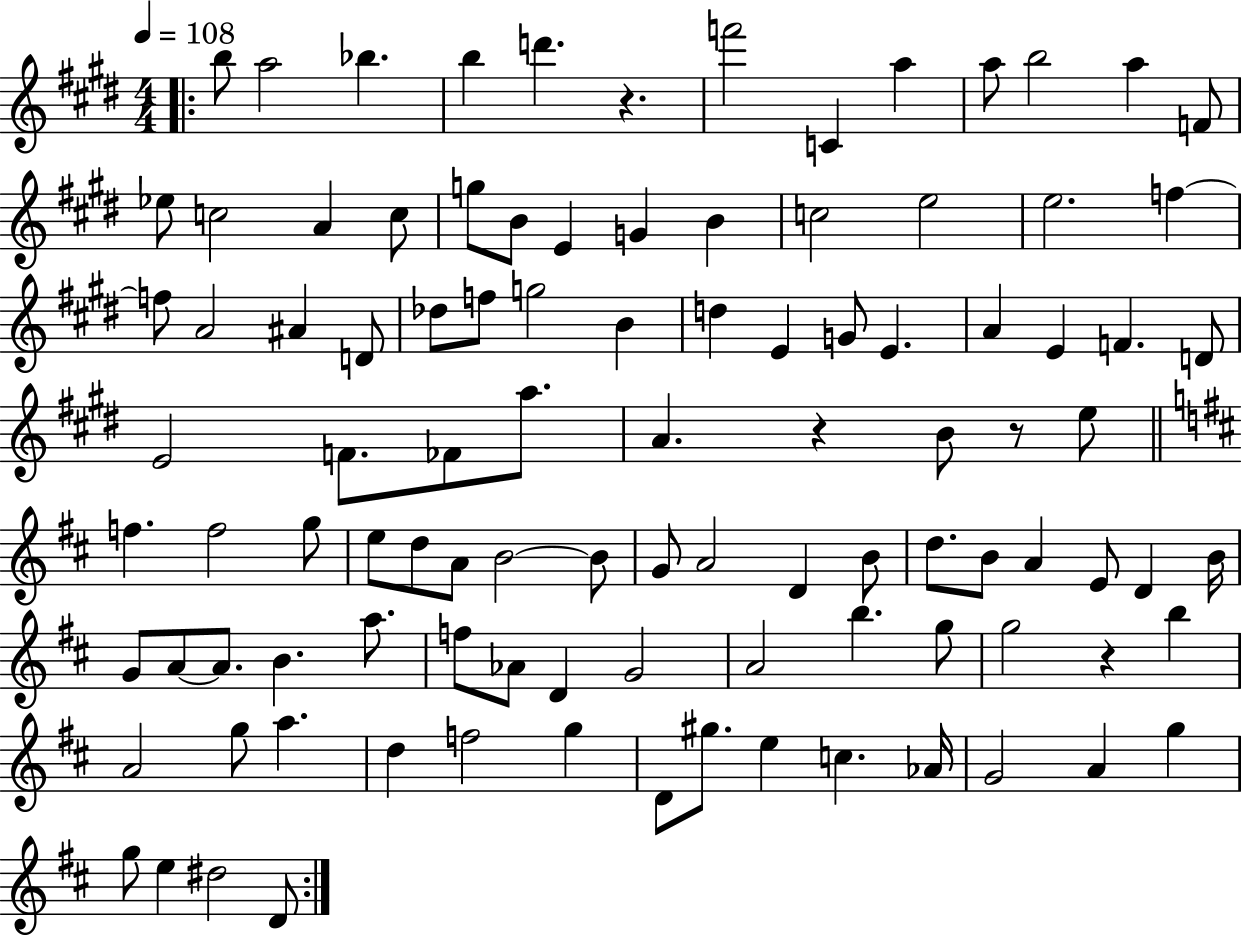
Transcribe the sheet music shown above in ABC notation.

X:1
T:
M:4/4
L:1/8
Q:1/4=108
K:E
|: b a4 _b3 | b2 =d'3 z3 | =f'4 =C2 a2 | a b4 a2 =F |
_e =c4 A2 =c | =g B E2 =G2 B2 | =c4 e4 | e6 =f2- |
=f A4 ^A2 =D | _d =f =g4 B2 | =d2 E2 =G E3 | A2 E2 =F3 =D |
E4 =F3/2 _F a3/2 | A3 z2 B z e ||
K:D
=f3 =f4 g | e d A B4- B | G A4 D2 B | d3/2 B A2 E D2 B/2 |
G A- A3/2 B3 a3/2 | =f _A D2 G4 | A4 b3 g | g4 z2 b2 |
A4 g a3 | d2 =f4 g2 | D ^g3/2 e2 =c3 _A/2 | G4 A2 g2 |
g e2 ^d4 =D :|